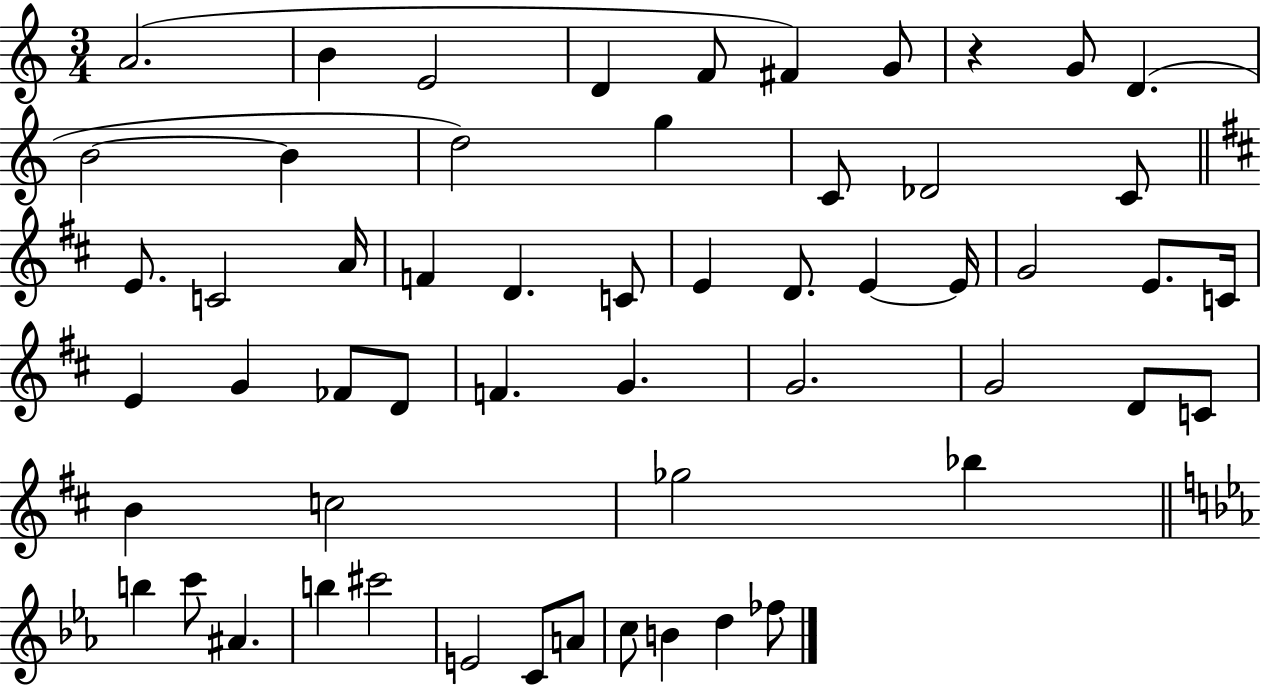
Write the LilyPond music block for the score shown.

{
  \clef treble
  \numericTimeSignature
  \time 3/4
  \key c \major
  a'2.( | b'4 e'2 | d'4 f'8 fis'4) g'8 | r4 g'8 d'4.( | \break b'2~ b'4 | d''2) g''4 | c'8 des'2 c'8 | \bar "||" \break \key b \minor e'8. c'2 a'16 | f'4 d'4. c'8 | e'4 d'8. e'4~ e'16 | g'2 e'8. c'16 | \break e'4 g'4 fes'8 d'8 | f'4. g'4. | g'2. | g'2 d'8 c'8 | \break b'4 c''2 | ges''2 bes''4 | \bar "||" \break \key ees \major b''4 c'''8 ais'4. | b''4 cis'''2 | e'2 c'8 a'8 | c''8 b'4 d''4 fes''8 | \break \bar "|."
}